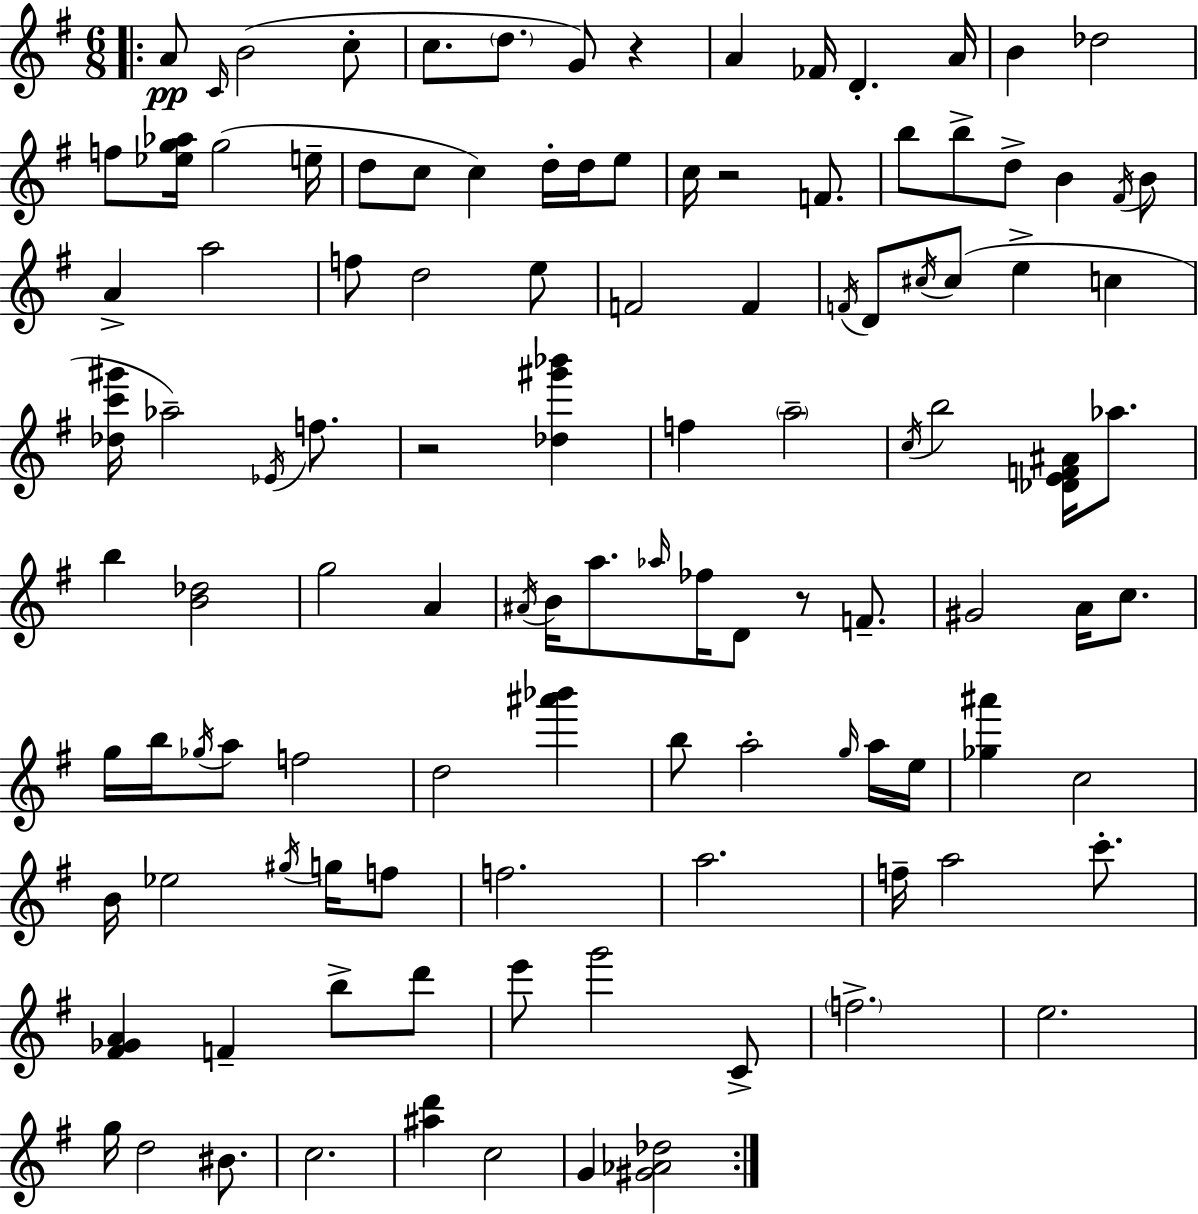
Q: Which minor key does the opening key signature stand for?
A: E minor